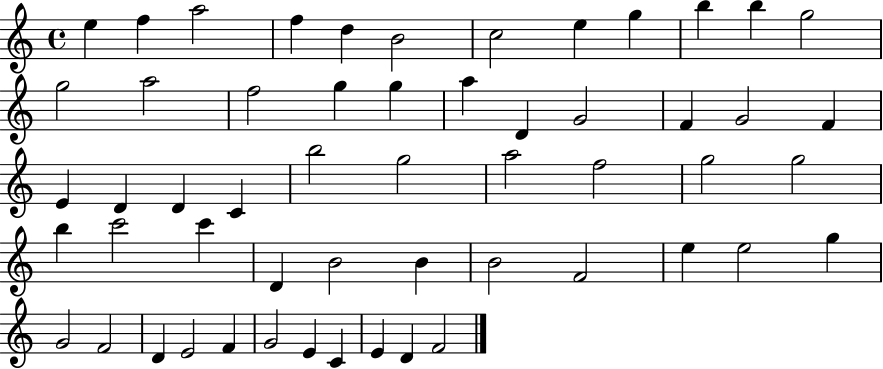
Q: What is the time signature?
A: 4/4